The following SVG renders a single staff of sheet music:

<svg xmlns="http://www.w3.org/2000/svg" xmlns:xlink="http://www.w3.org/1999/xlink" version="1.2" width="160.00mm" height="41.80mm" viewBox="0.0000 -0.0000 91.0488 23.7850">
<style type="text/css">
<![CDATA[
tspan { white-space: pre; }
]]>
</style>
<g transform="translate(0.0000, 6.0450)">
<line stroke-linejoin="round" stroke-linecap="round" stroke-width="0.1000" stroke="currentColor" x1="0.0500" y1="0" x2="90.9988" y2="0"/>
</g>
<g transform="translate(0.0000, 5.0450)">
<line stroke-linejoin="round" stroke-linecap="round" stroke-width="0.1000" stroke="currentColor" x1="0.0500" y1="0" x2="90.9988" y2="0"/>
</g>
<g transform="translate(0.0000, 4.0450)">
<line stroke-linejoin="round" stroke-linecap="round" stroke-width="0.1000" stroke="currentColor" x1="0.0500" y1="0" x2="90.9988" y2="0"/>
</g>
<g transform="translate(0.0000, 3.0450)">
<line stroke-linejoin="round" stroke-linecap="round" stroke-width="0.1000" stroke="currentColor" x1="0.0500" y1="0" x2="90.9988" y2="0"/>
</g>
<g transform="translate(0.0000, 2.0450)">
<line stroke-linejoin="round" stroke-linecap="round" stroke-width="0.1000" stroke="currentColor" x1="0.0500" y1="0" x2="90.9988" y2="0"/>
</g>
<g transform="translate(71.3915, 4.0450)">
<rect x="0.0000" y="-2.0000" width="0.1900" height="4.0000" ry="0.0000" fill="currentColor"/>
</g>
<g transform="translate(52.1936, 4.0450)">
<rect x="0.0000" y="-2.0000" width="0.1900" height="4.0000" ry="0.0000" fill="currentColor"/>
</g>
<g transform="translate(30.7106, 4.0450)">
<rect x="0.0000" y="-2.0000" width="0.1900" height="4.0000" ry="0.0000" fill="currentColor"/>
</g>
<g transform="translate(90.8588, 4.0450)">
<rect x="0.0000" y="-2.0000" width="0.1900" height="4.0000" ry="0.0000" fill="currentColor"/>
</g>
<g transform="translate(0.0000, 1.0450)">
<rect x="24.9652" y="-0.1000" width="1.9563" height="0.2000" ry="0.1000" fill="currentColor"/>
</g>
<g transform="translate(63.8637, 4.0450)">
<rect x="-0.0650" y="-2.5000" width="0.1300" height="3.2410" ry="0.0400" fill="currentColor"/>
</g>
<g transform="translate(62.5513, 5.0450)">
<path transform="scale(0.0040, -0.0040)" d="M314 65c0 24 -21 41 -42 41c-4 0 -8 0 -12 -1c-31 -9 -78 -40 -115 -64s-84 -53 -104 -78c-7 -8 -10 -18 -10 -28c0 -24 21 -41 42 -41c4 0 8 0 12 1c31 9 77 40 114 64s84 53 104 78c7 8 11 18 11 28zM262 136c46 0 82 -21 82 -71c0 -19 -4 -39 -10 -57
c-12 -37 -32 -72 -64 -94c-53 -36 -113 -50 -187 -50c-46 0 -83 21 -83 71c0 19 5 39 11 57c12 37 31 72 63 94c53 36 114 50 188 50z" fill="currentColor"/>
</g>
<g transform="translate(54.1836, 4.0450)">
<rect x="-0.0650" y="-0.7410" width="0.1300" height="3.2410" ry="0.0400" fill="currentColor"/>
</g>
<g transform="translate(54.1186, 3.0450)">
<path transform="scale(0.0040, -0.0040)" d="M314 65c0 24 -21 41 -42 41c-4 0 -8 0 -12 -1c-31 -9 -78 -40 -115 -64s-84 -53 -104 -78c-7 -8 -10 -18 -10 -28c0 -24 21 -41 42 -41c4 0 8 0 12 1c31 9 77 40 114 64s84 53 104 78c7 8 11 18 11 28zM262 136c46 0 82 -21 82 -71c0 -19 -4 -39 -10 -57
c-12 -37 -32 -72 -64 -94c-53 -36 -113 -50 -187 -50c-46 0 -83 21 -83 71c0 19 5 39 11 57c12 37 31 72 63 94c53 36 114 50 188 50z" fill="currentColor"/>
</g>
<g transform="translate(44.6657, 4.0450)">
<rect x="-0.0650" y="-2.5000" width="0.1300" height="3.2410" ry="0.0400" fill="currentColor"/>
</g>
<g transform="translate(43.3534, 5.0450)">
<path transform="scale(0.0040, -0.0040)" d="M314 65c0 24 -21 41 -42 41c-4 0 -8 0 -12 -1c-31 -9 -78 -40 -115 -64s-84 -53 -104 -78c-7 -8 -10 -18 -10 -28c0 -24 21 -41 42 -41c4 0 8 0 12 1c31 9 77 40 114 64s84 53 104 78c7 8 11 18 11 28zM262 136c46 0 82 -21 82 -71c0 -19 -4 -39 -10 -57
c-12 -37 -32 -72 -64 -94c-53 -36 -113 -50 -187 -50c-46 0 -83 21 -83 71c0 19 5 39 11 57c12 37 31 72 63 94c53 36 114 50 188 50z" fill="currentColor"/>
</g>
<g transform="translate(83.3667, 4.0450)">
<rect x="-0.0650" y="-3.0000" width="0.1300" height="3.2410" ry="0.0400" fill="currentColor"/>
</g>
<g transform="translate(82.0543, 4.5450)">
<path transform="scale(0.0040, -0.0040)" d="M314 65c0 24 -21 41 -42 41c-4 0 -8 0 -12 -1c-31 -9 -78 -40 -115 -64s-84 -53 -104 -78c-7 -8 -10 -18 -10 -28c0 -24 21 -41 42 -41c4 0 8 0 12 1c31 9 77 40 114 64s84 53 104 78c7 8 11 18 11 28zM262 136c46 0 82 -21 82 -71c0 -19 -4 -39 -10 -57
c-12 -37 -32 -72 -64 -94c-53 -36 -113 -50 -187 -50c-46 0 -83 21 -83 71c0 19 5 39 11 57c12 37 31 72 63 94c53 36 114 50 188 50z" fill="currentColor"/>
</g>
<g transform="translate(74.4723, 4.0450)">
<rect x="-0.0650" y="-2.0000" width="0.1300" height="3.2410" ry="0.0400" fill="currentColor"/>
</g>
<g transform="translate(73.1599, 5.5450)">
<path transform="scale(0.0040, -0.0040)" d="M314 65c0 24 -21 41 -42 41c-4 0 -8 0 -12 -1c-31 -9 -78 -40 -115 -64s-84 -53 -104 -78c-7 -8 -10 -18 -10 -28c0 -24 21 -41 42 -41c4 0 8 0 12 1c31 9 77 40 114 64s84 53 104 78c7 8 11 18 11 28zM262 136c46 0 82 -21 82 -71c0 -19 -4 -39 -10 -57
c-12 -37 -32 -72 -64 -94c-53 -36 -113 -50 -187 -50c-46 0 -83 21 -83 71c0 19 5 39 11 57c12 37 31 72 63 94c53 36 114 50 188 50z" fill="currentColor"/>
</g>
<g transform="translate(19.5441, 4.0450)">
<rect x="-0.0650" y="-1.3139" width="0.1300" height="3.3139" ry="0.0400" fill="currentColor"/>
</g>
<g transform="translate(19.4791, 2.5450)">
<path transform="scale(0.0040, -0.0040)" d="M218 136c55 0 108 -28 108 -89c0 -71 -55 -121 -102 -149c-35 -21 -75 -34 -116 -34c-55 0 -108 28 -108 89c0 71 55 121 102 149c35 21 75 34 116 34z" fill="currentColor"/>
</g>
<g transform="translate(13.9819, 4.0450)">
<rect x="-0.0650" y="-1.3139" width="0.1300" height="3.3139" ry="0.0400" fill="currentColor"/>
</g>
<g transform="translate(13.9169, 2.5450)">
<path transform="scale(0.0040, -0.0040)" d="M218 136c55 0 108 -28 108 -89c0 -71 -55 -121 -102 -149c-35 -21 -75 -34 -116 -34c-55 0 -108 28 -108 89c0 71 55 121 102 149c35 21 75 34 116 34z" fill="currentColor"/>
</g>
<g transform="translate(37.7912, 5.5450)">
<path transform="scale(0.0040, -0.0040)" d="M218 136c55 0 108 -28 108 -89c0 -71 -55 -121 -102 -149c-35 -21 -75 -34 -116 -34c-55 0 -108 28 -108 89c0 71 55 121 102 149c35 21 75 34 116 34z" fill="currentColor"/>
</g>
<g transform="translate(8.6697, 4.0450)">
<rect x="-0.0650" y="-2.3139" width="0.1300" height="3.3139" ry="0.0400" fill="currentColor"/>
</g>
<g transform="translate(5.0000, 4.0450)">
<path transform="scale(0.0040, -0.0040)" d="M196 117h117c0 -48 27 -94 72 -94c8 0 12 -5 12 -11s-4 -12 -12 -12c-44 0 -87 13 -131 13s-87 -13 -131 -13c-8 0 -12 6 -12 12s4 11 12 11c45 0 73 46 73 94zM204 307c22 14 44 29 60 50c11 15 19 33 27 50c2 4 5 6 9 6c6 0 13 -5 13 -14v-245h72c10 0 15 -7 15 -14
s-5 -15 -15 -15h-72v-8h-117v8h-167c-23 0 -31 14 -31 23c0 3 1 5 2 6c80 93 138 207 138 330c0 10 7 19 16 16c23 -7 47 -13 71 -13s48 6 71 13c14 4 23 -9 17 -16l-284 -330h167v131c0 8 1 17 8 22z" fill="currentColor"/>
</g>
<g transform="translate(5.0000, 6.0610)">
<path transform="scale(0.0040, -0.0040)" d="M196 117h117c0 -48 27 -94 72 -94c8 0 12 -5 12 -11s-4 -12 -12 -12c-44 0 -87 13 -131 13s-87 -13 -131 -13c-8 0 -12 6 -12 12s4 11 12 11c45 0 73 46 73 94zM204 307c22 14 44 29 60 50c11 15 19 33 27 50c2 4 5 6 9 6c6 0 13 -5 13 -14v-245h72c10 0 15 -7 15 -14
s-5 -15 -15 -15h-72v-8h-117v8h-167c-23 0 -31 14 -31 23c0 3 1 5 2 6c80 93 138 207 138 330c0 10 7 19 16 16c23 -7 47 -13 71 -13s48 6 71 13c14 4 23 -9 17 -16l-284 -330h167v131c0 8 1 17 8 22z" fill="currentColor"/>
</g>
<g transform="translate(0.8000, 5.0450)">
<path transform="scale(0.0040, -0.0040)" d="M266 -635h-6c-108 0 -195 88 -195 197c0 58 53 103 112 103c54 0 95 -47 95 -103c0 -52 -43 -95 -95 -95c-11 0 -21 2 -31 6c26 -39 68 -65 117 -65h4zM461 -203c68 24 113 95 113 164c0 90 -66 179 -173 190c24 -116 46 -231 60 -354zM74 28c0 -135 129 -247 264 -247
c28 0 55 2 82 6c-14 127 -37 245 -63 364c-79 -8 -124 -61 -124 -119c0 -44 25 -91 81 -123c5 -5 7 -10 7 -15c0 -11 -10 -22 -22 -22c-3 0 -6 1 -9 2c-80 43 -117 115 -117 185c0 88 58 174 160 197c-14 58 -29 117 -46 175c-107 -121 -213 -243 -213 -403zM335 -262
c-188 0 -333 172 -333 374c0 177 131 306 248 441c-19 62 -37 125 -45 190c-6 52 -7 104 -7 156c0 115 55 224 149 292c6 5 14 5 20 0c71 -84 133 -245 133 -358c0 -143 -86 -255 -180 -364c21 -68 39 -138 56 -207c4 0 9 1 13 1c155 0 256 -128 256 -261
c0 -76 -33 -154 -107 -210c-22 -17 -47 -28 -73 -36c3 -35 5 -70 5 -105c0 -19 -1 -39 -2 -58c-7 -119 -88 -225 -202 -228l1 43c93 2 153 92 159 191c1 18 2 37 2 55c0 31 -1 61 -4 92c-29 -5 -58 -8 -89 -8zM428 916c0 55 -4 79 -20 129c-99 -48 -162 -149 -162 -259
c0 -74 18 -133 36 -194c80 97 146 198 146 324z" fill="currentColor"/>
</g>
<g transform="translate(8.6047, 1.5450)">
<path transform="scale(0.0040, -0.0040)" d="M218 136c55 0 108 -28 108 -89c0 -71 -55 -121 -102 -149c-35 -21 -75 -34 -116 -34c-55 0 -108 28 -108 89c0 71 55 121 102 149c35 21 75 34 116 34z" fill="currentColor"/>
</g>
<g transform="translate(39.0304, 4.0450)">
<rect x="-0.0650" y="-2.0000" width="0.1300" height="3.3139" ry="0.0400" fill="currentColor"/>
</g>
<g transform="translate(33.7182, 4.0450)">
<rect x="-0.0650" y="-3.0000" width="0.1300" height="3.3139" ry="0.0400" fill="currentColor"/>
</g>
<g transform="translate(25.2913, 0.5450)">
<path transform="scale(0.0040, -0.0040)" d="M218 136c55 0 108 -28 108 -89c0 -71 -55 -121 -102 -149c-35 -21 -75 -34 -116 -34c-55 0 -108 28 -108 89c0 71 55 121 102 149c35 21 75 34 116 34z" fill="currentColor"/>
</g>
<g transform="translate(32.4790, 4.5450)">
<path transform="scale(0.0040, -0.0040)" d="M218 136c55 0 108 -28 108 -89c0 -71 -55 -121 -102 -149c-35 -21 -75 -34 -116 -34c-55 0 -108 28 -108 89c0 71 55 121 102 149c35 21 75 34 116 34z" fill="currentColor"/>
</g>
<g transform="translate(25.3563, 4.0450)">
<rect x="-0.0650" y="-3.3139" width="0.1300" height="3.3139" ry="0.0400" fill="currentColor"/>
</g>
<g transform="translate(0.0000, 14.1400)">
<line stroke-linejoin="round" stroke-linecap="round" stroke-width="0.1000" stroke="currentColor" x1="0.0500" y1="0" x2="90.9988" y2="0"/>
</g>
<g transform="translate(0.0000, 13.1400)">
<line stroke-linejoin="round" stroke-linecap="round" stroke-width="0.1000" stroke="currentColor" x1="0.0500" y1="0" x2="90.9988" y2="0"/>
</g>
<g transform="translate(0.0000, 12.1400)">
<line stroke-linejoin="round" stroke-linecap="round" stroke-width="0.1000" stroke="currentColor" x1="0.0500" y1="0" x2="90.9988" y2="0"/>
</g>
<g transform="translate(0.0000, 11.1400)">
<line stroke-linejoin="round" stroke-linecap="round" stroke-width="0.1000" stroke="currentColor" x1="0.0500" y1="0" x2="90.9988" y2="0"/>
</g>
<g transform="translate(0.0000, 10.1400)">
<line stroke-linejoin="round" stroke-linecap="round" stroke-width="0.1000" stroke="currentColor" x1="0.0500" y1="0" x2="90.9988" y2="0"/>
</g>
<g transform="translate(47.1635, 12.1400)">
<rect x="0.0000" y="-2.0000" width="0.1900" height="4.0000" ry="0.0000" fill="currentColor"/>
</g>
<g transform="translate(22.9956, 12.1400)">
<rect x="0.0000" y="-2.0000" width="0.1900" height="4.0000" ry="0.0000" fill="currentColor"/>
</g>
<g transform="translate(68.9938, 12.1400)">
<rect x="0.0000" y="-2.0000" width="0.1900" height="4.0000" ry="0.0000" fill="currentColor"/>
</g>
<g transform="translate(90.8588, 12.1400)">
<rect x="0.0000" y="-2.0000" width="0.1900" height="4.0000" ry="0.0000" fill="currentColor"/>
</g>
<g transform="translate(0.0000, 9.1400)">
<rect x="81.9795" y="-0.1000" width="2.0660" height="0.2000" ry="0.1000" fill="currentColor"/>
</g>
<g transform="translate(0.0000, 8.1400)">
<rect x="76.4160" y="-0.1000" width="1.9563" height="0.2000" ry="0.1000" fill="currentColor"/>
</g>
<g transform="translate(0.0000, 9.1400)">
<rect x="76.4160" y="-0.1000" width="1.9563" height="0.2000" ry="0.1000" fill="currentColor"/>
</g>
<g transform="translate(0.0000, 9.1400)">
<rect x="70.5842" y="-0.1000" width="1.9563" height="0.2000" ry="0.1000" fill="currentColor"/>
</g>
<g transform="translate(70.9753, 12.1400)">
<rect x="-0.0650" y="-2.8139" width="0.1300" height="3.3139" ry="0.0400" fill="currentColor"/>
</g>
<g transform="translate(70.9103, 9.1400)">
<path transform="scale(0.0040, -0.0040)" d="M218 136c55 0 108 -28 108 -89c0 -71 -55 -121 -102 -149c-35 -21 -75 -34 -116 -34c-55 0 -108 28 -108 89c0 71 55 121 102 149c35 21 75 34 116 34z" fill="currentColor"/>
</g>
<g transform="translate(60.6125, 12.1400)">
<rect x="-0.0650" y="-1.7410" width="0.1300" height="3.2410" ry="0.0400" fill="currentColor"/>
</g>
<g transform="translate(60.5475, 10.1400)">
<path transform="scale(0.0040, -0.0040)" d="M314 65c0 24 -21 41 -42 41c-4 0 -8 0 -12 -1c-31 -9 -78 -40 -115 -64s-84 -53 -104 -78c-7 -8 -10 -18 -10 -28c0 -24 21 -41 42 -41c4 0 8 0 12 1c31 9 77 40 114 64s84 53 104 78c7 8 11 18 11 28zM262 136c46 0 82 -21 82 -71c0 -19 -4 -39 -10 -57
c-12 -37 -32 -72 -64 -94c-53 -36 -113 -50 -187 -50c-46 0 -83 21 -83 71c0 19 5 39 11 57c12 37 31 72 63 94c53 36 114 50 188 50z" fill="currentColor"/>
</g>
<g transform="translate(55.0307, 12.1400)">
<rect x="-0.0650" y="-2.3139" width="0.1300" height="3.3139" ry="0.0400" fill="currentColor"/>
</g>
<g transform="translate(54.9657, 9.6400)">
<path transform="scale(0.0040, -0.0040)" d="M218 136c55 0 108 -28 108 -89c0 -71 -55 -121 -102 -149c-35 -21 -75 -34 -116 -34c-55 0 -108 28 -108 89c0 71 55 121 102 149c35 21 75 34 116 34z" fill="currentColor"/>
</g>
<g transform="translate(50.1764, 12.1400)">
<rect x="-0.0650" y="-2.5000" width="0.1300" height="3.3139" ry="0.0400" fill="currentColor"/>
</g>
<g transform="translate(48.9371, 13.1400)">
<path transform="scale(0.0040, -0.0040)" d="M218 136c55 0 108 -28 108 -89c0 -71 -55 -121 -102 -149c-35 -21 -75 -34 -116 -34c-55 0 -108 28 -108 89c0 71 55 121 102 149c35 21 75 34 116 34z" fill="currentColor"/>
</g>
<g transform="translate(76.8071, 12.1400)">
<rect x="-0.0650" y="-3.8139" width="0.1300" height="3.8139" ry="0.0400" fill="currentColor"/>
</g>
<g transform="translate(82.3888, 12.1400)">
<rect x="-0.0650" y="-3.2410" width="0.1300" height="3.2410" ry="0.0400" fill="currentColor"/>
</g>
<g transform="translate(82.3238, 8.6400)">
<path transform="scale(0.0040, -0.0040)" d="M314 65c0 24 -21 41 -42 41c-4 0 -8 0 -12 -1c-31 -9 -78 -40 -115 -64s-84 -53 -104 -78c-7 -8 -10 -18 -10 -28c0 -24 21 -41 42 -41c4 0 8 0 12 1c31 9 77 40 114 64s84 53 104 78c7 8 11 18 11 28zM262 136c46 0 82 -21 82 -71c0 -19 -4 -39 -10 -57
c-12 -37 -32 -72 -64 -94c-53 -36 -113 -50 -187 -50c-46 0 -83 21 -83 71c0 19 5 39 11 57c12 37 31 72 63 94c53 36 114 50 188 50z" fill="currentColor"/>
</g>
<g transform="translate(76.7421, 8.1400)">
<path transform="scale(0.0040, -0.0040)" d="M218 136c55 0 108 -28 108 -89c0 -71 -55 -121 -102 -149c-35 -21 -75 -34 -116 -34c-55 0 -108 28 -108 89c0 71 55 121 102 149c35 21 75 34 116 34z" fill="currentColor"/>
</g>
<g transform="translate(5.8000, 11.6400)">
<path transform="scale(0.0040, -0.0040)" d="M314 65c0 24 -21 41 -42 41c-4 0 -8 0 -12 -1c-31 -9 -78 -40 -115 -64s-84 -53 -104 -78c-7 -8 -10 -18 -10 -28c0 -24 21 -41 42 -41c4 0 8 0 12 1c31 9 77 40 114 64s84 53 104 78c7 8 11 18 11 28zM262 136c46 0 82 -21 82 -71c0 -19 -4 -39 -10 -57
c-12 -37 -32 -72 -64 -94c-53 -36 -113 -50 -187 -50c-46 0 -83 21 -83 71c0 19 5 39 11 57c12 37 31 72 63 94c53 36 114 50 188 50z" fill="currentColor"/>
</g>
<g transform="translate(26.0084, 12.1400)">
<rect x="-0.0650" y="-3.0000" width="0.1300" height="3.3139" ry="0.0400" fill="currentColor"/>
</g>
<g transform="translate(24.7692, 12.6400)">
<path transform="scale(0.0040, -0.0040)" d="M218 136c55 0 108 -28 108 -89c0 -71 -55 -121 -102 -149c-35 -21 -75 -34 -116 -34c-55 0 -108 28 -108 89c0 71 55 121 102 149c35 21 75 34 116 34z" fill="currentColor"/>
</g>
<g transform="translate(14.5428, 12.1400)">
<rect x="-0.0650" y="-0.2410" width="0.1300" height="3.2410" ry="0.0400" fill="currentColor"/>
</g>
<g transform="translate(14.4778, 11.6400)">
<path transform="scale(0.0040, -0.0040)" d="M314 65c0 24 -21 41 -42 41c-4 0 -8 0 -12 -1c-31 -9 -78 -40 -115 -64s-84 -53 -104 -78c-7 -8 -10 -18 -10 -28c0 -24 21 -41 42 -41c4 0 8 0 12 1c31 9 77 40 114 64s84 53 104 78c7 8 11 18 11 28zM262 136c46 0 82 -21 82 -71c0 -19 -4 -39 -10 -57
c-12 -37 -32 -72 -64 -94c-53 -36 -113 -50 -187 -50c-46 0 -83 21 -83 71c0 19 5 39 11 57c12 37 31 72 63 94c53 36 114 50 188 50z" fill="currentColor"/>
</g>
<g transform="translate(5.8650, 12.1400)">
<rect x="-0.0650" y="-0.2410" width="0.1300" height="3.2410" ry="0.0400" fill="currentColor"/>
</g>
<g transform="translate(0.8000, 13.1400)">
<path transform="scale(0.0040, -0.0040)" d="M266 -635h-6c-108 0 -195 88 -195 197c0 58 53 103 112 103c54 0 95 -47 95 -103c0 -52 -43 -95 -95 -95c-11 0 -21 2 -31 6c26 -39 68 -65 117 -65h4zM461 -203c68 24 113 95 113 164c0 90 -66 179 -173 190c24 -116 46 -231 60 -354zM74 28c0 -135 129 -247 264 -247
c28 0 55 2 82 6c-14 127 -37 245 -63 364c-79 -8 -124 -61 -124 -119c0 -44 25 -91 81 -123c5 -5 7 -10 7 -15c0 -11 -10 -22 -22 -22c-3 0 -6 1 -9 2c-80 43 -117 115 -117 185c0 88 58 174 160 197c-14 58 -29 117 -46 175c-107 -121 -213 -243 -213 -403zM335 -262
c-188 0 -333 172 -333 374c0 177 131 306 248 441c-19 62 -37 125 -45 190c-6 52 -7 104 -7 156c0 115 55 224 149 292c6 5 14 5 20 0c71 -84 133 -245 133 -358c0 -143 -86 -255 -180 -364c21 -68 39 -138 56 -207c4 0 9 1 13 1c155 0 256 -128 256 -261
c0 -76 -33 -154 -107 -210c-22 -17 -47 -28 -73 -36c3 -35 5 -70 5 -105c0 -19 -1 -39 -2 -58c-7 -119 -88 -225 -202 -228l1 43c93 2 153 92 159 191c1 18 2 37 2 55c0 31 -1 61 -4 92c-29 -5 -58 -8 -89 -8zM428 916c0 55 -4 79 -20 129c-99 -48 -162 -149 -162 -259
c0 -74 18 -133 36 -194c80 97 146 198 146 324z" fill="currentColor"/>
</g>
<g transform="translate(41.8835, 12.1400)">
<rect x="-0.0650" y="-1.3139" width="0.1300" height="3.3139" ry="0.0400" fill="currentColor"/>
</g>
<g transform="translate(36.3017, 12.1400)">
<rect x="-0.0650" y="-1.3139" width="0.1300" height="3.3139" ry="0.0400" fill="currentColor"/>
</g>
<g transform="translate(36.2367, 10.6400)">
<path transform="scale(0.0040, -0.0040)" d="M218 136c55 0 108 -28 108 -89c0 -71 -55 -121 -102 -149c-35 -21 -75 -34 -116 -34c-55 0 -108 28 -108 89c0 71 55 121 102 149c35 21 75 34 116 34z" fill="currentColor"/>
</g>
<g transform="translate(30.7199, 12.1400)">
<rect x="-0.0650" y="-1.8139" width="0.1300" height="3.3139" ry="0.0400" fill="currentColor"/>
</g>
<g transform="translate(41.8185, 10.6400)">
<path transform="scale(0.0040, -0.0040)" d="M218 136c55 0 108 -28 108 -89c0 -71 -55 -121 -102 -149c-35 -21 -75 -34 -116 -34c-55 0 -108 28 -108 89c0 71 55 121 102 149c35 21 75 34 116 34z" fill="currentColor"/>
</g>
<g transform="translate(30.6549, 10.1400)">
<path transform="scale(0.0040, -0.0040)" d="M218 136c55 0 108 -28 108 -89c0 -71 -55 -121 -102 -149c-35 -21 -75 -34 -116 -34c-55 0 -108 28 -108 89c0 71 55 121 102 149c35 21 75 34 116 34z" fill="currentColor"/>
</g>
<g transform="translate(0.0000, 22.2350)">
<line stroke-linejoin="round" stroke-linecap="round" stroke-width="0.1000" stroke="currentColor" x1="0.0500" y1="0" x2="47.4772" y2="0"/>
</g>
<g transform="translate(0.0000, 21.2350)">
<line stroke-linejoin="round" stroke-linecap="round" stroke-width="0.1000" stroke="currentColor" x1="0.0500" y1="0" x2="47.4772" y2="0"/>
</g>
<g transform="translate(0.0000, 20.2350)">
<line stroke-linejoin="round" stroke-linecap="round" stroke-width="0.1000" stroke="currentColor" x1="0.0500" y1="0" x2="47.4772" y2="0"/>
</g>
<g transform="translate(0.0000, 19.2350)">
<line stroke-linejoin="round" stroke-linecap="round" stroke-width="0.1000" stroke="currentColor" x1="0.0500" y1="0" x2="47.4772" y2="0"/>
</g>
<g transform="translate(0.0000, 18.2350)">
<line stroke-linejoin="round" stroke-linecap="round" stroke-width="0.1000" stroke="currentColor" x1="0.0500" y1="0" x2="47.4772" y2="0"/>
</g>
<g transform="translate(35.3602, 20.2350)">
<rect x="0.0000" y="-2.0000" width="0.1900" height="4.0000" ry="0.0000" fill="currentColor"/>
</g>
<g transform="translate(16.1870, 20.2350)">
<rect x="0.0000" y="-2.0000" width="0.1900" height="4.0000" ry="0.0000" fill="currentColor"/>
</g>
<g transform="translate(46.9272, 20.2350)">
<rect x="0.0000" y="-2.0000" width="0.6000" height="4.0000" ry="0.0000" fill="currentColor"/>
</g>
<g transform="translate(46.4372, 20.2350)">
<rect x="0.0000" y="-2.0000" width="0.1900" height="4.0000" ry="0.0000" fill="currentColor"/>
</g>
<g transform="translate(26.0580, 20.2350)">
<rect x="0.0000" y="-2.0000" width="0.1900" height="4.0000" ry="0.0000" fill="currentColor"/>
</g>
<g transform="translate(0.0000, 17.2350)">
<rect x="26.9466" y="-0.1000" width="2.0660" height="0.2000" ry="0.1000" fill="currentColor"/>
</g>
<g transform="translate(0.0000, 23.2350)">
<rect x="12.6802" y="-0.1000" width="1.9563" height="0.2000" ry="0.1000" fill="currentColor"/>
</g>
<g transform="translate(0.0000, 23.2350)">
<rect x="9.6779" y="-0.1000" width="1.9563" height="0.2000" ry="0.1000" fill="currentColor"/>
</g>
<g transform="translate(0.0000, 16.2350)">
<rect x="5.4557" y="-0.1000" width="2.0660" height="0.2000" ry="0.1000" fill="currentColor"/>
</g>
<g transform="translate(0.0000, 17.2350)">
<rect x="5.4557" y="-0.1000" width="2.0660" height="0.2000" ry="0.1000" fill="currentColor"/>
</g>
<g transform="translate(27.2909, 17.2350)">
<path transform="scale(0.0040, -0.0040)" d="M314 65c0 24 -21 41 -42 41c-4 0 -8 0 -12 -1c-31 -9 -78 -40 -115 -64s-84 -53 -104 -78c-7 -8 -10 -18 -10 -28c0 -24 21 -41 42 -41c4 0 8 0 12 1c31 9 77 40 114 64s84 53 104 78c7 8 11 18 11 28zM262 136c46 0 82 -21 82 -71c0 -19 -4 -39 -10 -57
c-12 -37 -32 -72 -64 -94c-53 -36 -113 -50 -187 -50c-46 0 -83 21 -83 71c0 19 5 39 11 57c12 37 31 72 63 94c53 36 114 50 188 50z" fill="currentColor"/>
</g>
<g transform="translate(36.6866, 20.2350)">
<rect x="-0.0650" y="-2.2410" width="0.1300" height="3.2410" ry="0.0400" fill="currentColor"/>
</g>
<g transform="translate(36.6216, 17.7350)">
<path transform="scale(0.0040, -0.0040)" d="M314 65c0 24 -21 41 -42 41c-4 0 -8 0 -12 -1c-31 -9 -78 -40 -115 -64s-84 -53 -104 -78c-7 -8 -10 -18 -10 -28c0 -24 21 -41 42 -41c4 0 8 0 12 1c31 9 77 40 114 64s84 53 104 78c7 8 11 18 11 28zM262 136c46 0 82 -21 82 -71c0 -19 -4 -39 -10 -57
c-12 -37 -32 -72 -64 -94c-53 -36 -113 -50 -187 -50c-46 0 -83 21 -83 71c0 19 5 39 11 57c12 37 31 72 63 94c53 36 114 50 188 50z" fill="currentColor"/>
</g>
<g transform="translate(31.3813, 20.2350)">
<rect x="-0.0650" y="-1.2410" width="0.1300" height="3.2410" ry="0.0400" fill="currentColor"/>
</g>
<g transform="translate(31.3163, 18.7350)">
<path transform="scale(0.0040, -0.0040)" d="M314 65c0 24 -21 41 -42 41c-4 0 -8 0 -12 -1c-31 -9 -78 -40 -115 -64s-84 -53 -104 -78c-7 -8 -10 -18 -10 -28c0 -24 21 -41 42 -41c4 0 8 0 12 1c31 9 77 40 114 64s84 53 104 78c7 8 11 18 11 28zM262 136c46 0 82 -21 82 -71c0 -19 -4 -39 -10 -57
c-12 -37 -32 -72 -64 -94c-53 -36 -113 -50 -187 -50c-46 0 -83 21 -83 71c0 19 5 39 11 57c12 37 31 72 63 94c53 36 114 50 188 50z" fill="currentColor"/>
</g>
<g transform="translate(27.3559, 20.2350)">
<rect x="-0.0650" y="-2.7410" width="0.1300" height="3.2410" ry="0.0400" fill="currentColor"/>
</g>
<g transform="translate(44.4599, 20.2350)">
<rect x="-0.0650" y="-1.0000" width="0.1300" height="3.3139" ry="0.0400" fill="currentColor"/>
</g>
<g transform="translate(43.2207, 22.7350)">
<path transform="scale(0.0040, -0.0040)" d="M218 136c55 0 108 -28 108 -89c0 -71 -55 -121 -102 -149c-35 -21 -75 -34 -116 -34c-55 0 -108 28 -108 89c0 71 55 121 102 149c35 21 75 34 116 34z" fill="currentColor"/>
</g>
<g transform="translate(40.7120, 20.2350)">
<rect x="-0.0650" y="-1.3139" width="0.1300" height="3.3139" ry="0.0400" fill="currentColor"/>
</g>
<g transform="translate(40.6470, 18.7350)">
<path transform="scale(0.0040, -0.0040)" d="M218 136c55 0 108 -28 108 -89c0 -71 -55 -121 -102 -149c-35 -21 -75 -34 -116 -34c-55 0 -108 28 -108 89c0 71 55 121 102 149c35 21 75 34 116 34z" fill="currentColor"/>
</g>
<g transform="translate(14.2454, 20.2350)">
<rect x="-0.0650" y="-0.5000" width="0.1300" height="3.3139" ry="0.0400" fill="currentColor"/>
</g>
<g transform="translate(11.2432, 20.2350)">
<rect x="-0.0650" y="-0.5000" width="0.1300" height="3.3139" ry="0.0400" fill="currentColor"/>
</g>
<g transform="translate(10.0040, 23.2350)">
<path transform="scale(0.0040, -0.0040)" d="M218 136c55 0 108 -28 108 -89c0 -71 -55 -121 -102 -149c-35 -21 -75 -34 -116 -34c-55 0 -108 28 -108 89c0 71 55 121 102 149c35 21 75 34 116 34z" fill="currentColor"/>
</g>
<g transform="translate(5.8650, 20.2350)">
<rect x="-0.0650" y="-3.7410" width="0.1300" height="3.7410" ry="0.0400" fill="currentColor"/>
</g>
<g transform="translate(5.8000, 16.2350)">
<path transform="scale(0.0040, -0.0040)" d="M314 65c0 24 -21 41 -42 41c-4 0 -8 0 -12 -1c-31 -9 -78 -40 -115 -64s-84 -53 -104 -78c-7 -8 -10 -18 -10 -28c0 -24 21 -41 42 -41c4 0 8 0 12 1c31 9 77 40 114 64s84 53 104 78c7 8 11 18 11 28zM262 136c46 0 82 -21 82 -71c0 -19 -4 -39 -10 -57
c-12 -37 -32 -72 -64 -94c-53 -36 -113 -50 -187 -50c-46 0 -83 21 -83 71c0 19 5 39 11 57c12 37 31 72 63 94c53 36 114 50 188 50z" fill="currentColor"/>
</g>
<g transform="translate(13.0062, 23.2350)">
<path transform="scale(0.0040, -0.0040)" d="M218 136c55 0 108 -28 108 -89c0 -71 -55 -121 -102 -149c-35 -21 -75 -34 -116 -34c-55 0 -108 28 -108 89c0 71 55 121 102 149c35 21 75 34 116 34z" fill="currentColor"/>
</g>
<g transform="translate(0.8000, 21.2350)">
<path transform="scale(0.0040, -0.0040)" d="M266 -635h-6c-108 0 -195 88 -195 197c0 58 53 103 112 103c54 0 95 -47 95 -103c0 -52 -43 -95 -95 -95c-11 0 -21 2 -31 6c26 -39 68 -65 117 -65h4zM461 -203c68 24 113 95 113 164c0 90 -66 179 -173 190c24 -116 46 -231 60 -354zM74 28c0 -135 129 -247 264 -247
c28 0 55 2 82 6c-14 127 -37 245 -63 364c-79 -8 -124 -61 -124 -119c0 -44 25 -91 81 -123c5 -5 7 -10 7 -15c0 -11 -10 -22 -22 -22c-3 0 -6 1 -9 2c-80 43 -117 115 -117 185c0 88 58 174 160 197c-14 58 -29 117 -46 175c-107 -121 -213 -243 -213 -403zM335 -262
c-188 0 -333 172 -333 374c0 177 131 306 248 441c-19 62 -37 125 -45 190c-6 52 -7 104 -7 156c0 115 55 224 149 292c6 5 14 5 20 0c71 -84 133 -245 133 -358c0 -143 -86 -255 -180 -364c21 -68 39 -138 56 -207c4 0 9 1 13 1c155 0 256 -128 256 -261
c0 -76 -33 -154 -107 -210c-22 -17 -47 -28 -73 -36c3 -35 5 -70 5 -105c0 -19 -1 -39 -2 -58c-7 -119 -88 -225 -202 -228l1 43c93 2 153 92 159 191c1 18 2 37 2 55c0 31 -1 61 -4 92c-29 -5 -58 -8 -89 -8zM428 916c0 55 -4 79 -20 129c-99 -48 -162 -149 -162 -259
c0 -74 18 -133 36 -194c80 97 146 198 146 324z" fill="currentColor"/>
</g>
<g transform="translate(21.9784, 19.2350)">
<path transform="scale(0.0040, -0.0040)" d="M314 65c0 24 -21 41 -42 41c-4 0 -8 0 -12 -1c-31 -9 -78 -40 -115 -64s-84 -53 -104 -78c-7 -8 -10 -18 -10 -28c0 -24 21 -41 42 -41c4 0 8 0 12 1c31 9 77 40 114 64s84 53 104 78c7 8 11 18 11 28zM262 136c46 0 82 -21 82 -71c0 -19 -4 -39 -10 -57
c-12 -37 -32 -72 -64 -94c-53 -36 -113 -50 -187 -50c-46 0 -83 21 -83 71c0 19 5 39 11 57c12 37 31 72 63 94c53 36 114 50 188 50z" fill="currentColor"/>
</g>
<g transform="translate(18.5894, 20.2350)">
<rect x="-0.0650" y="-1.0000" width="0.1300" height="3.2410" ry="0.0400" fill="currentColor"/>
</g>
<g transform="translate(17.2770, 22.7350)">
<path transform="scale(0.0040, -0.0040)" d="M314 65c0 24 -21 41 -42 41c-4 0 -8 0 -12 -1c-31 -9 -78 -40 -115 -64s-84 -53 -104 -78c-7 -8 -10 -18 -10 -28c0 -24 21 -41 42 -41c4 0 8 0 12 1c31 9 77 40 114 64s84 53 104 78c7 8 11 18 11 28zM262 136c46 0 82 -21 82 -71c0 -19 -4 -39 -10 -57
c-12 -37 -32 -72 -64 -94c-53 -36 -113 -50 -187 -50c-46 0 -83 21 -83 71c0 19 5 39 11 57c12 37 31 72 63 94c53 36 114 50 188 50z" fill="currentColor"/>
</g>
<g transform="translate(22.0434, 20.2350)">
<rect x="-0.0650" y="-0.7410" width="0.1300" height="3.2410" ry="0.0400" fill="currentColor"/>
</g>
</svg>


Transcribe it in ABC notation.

X:1
T:
M:4/4
L:1/8
K:C
g2 e2 e2 b2 | A2 F2 G4 | d4 G4 | F4 A4 |
c4 c4 | A2 f2 e2 e2 | G2 g2 f4 | a2 c'2 b4 |
c'4 C2 C2 | D4 d4 | a4 e4 | g4 e2 D2 |]